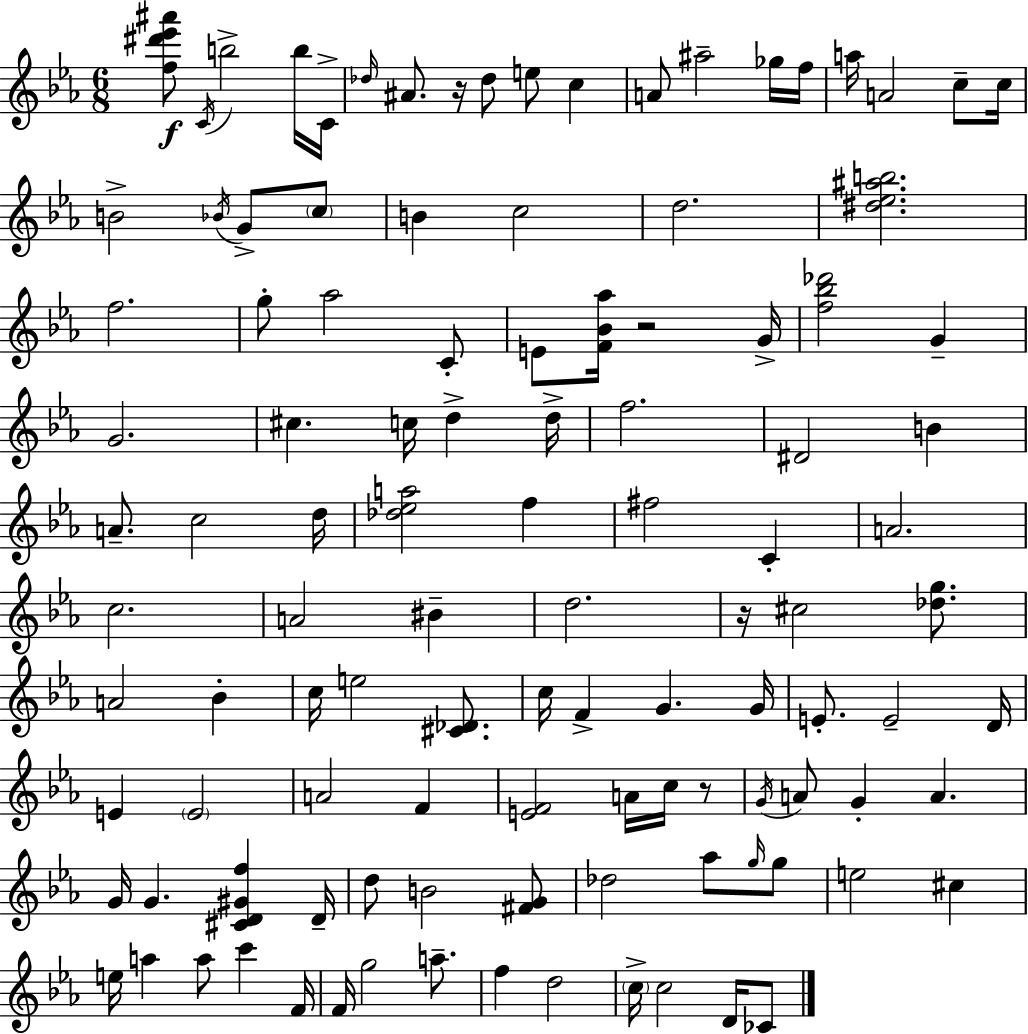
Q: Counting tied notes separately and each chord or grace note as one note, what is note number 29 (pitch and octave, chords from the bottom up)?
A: Ab5